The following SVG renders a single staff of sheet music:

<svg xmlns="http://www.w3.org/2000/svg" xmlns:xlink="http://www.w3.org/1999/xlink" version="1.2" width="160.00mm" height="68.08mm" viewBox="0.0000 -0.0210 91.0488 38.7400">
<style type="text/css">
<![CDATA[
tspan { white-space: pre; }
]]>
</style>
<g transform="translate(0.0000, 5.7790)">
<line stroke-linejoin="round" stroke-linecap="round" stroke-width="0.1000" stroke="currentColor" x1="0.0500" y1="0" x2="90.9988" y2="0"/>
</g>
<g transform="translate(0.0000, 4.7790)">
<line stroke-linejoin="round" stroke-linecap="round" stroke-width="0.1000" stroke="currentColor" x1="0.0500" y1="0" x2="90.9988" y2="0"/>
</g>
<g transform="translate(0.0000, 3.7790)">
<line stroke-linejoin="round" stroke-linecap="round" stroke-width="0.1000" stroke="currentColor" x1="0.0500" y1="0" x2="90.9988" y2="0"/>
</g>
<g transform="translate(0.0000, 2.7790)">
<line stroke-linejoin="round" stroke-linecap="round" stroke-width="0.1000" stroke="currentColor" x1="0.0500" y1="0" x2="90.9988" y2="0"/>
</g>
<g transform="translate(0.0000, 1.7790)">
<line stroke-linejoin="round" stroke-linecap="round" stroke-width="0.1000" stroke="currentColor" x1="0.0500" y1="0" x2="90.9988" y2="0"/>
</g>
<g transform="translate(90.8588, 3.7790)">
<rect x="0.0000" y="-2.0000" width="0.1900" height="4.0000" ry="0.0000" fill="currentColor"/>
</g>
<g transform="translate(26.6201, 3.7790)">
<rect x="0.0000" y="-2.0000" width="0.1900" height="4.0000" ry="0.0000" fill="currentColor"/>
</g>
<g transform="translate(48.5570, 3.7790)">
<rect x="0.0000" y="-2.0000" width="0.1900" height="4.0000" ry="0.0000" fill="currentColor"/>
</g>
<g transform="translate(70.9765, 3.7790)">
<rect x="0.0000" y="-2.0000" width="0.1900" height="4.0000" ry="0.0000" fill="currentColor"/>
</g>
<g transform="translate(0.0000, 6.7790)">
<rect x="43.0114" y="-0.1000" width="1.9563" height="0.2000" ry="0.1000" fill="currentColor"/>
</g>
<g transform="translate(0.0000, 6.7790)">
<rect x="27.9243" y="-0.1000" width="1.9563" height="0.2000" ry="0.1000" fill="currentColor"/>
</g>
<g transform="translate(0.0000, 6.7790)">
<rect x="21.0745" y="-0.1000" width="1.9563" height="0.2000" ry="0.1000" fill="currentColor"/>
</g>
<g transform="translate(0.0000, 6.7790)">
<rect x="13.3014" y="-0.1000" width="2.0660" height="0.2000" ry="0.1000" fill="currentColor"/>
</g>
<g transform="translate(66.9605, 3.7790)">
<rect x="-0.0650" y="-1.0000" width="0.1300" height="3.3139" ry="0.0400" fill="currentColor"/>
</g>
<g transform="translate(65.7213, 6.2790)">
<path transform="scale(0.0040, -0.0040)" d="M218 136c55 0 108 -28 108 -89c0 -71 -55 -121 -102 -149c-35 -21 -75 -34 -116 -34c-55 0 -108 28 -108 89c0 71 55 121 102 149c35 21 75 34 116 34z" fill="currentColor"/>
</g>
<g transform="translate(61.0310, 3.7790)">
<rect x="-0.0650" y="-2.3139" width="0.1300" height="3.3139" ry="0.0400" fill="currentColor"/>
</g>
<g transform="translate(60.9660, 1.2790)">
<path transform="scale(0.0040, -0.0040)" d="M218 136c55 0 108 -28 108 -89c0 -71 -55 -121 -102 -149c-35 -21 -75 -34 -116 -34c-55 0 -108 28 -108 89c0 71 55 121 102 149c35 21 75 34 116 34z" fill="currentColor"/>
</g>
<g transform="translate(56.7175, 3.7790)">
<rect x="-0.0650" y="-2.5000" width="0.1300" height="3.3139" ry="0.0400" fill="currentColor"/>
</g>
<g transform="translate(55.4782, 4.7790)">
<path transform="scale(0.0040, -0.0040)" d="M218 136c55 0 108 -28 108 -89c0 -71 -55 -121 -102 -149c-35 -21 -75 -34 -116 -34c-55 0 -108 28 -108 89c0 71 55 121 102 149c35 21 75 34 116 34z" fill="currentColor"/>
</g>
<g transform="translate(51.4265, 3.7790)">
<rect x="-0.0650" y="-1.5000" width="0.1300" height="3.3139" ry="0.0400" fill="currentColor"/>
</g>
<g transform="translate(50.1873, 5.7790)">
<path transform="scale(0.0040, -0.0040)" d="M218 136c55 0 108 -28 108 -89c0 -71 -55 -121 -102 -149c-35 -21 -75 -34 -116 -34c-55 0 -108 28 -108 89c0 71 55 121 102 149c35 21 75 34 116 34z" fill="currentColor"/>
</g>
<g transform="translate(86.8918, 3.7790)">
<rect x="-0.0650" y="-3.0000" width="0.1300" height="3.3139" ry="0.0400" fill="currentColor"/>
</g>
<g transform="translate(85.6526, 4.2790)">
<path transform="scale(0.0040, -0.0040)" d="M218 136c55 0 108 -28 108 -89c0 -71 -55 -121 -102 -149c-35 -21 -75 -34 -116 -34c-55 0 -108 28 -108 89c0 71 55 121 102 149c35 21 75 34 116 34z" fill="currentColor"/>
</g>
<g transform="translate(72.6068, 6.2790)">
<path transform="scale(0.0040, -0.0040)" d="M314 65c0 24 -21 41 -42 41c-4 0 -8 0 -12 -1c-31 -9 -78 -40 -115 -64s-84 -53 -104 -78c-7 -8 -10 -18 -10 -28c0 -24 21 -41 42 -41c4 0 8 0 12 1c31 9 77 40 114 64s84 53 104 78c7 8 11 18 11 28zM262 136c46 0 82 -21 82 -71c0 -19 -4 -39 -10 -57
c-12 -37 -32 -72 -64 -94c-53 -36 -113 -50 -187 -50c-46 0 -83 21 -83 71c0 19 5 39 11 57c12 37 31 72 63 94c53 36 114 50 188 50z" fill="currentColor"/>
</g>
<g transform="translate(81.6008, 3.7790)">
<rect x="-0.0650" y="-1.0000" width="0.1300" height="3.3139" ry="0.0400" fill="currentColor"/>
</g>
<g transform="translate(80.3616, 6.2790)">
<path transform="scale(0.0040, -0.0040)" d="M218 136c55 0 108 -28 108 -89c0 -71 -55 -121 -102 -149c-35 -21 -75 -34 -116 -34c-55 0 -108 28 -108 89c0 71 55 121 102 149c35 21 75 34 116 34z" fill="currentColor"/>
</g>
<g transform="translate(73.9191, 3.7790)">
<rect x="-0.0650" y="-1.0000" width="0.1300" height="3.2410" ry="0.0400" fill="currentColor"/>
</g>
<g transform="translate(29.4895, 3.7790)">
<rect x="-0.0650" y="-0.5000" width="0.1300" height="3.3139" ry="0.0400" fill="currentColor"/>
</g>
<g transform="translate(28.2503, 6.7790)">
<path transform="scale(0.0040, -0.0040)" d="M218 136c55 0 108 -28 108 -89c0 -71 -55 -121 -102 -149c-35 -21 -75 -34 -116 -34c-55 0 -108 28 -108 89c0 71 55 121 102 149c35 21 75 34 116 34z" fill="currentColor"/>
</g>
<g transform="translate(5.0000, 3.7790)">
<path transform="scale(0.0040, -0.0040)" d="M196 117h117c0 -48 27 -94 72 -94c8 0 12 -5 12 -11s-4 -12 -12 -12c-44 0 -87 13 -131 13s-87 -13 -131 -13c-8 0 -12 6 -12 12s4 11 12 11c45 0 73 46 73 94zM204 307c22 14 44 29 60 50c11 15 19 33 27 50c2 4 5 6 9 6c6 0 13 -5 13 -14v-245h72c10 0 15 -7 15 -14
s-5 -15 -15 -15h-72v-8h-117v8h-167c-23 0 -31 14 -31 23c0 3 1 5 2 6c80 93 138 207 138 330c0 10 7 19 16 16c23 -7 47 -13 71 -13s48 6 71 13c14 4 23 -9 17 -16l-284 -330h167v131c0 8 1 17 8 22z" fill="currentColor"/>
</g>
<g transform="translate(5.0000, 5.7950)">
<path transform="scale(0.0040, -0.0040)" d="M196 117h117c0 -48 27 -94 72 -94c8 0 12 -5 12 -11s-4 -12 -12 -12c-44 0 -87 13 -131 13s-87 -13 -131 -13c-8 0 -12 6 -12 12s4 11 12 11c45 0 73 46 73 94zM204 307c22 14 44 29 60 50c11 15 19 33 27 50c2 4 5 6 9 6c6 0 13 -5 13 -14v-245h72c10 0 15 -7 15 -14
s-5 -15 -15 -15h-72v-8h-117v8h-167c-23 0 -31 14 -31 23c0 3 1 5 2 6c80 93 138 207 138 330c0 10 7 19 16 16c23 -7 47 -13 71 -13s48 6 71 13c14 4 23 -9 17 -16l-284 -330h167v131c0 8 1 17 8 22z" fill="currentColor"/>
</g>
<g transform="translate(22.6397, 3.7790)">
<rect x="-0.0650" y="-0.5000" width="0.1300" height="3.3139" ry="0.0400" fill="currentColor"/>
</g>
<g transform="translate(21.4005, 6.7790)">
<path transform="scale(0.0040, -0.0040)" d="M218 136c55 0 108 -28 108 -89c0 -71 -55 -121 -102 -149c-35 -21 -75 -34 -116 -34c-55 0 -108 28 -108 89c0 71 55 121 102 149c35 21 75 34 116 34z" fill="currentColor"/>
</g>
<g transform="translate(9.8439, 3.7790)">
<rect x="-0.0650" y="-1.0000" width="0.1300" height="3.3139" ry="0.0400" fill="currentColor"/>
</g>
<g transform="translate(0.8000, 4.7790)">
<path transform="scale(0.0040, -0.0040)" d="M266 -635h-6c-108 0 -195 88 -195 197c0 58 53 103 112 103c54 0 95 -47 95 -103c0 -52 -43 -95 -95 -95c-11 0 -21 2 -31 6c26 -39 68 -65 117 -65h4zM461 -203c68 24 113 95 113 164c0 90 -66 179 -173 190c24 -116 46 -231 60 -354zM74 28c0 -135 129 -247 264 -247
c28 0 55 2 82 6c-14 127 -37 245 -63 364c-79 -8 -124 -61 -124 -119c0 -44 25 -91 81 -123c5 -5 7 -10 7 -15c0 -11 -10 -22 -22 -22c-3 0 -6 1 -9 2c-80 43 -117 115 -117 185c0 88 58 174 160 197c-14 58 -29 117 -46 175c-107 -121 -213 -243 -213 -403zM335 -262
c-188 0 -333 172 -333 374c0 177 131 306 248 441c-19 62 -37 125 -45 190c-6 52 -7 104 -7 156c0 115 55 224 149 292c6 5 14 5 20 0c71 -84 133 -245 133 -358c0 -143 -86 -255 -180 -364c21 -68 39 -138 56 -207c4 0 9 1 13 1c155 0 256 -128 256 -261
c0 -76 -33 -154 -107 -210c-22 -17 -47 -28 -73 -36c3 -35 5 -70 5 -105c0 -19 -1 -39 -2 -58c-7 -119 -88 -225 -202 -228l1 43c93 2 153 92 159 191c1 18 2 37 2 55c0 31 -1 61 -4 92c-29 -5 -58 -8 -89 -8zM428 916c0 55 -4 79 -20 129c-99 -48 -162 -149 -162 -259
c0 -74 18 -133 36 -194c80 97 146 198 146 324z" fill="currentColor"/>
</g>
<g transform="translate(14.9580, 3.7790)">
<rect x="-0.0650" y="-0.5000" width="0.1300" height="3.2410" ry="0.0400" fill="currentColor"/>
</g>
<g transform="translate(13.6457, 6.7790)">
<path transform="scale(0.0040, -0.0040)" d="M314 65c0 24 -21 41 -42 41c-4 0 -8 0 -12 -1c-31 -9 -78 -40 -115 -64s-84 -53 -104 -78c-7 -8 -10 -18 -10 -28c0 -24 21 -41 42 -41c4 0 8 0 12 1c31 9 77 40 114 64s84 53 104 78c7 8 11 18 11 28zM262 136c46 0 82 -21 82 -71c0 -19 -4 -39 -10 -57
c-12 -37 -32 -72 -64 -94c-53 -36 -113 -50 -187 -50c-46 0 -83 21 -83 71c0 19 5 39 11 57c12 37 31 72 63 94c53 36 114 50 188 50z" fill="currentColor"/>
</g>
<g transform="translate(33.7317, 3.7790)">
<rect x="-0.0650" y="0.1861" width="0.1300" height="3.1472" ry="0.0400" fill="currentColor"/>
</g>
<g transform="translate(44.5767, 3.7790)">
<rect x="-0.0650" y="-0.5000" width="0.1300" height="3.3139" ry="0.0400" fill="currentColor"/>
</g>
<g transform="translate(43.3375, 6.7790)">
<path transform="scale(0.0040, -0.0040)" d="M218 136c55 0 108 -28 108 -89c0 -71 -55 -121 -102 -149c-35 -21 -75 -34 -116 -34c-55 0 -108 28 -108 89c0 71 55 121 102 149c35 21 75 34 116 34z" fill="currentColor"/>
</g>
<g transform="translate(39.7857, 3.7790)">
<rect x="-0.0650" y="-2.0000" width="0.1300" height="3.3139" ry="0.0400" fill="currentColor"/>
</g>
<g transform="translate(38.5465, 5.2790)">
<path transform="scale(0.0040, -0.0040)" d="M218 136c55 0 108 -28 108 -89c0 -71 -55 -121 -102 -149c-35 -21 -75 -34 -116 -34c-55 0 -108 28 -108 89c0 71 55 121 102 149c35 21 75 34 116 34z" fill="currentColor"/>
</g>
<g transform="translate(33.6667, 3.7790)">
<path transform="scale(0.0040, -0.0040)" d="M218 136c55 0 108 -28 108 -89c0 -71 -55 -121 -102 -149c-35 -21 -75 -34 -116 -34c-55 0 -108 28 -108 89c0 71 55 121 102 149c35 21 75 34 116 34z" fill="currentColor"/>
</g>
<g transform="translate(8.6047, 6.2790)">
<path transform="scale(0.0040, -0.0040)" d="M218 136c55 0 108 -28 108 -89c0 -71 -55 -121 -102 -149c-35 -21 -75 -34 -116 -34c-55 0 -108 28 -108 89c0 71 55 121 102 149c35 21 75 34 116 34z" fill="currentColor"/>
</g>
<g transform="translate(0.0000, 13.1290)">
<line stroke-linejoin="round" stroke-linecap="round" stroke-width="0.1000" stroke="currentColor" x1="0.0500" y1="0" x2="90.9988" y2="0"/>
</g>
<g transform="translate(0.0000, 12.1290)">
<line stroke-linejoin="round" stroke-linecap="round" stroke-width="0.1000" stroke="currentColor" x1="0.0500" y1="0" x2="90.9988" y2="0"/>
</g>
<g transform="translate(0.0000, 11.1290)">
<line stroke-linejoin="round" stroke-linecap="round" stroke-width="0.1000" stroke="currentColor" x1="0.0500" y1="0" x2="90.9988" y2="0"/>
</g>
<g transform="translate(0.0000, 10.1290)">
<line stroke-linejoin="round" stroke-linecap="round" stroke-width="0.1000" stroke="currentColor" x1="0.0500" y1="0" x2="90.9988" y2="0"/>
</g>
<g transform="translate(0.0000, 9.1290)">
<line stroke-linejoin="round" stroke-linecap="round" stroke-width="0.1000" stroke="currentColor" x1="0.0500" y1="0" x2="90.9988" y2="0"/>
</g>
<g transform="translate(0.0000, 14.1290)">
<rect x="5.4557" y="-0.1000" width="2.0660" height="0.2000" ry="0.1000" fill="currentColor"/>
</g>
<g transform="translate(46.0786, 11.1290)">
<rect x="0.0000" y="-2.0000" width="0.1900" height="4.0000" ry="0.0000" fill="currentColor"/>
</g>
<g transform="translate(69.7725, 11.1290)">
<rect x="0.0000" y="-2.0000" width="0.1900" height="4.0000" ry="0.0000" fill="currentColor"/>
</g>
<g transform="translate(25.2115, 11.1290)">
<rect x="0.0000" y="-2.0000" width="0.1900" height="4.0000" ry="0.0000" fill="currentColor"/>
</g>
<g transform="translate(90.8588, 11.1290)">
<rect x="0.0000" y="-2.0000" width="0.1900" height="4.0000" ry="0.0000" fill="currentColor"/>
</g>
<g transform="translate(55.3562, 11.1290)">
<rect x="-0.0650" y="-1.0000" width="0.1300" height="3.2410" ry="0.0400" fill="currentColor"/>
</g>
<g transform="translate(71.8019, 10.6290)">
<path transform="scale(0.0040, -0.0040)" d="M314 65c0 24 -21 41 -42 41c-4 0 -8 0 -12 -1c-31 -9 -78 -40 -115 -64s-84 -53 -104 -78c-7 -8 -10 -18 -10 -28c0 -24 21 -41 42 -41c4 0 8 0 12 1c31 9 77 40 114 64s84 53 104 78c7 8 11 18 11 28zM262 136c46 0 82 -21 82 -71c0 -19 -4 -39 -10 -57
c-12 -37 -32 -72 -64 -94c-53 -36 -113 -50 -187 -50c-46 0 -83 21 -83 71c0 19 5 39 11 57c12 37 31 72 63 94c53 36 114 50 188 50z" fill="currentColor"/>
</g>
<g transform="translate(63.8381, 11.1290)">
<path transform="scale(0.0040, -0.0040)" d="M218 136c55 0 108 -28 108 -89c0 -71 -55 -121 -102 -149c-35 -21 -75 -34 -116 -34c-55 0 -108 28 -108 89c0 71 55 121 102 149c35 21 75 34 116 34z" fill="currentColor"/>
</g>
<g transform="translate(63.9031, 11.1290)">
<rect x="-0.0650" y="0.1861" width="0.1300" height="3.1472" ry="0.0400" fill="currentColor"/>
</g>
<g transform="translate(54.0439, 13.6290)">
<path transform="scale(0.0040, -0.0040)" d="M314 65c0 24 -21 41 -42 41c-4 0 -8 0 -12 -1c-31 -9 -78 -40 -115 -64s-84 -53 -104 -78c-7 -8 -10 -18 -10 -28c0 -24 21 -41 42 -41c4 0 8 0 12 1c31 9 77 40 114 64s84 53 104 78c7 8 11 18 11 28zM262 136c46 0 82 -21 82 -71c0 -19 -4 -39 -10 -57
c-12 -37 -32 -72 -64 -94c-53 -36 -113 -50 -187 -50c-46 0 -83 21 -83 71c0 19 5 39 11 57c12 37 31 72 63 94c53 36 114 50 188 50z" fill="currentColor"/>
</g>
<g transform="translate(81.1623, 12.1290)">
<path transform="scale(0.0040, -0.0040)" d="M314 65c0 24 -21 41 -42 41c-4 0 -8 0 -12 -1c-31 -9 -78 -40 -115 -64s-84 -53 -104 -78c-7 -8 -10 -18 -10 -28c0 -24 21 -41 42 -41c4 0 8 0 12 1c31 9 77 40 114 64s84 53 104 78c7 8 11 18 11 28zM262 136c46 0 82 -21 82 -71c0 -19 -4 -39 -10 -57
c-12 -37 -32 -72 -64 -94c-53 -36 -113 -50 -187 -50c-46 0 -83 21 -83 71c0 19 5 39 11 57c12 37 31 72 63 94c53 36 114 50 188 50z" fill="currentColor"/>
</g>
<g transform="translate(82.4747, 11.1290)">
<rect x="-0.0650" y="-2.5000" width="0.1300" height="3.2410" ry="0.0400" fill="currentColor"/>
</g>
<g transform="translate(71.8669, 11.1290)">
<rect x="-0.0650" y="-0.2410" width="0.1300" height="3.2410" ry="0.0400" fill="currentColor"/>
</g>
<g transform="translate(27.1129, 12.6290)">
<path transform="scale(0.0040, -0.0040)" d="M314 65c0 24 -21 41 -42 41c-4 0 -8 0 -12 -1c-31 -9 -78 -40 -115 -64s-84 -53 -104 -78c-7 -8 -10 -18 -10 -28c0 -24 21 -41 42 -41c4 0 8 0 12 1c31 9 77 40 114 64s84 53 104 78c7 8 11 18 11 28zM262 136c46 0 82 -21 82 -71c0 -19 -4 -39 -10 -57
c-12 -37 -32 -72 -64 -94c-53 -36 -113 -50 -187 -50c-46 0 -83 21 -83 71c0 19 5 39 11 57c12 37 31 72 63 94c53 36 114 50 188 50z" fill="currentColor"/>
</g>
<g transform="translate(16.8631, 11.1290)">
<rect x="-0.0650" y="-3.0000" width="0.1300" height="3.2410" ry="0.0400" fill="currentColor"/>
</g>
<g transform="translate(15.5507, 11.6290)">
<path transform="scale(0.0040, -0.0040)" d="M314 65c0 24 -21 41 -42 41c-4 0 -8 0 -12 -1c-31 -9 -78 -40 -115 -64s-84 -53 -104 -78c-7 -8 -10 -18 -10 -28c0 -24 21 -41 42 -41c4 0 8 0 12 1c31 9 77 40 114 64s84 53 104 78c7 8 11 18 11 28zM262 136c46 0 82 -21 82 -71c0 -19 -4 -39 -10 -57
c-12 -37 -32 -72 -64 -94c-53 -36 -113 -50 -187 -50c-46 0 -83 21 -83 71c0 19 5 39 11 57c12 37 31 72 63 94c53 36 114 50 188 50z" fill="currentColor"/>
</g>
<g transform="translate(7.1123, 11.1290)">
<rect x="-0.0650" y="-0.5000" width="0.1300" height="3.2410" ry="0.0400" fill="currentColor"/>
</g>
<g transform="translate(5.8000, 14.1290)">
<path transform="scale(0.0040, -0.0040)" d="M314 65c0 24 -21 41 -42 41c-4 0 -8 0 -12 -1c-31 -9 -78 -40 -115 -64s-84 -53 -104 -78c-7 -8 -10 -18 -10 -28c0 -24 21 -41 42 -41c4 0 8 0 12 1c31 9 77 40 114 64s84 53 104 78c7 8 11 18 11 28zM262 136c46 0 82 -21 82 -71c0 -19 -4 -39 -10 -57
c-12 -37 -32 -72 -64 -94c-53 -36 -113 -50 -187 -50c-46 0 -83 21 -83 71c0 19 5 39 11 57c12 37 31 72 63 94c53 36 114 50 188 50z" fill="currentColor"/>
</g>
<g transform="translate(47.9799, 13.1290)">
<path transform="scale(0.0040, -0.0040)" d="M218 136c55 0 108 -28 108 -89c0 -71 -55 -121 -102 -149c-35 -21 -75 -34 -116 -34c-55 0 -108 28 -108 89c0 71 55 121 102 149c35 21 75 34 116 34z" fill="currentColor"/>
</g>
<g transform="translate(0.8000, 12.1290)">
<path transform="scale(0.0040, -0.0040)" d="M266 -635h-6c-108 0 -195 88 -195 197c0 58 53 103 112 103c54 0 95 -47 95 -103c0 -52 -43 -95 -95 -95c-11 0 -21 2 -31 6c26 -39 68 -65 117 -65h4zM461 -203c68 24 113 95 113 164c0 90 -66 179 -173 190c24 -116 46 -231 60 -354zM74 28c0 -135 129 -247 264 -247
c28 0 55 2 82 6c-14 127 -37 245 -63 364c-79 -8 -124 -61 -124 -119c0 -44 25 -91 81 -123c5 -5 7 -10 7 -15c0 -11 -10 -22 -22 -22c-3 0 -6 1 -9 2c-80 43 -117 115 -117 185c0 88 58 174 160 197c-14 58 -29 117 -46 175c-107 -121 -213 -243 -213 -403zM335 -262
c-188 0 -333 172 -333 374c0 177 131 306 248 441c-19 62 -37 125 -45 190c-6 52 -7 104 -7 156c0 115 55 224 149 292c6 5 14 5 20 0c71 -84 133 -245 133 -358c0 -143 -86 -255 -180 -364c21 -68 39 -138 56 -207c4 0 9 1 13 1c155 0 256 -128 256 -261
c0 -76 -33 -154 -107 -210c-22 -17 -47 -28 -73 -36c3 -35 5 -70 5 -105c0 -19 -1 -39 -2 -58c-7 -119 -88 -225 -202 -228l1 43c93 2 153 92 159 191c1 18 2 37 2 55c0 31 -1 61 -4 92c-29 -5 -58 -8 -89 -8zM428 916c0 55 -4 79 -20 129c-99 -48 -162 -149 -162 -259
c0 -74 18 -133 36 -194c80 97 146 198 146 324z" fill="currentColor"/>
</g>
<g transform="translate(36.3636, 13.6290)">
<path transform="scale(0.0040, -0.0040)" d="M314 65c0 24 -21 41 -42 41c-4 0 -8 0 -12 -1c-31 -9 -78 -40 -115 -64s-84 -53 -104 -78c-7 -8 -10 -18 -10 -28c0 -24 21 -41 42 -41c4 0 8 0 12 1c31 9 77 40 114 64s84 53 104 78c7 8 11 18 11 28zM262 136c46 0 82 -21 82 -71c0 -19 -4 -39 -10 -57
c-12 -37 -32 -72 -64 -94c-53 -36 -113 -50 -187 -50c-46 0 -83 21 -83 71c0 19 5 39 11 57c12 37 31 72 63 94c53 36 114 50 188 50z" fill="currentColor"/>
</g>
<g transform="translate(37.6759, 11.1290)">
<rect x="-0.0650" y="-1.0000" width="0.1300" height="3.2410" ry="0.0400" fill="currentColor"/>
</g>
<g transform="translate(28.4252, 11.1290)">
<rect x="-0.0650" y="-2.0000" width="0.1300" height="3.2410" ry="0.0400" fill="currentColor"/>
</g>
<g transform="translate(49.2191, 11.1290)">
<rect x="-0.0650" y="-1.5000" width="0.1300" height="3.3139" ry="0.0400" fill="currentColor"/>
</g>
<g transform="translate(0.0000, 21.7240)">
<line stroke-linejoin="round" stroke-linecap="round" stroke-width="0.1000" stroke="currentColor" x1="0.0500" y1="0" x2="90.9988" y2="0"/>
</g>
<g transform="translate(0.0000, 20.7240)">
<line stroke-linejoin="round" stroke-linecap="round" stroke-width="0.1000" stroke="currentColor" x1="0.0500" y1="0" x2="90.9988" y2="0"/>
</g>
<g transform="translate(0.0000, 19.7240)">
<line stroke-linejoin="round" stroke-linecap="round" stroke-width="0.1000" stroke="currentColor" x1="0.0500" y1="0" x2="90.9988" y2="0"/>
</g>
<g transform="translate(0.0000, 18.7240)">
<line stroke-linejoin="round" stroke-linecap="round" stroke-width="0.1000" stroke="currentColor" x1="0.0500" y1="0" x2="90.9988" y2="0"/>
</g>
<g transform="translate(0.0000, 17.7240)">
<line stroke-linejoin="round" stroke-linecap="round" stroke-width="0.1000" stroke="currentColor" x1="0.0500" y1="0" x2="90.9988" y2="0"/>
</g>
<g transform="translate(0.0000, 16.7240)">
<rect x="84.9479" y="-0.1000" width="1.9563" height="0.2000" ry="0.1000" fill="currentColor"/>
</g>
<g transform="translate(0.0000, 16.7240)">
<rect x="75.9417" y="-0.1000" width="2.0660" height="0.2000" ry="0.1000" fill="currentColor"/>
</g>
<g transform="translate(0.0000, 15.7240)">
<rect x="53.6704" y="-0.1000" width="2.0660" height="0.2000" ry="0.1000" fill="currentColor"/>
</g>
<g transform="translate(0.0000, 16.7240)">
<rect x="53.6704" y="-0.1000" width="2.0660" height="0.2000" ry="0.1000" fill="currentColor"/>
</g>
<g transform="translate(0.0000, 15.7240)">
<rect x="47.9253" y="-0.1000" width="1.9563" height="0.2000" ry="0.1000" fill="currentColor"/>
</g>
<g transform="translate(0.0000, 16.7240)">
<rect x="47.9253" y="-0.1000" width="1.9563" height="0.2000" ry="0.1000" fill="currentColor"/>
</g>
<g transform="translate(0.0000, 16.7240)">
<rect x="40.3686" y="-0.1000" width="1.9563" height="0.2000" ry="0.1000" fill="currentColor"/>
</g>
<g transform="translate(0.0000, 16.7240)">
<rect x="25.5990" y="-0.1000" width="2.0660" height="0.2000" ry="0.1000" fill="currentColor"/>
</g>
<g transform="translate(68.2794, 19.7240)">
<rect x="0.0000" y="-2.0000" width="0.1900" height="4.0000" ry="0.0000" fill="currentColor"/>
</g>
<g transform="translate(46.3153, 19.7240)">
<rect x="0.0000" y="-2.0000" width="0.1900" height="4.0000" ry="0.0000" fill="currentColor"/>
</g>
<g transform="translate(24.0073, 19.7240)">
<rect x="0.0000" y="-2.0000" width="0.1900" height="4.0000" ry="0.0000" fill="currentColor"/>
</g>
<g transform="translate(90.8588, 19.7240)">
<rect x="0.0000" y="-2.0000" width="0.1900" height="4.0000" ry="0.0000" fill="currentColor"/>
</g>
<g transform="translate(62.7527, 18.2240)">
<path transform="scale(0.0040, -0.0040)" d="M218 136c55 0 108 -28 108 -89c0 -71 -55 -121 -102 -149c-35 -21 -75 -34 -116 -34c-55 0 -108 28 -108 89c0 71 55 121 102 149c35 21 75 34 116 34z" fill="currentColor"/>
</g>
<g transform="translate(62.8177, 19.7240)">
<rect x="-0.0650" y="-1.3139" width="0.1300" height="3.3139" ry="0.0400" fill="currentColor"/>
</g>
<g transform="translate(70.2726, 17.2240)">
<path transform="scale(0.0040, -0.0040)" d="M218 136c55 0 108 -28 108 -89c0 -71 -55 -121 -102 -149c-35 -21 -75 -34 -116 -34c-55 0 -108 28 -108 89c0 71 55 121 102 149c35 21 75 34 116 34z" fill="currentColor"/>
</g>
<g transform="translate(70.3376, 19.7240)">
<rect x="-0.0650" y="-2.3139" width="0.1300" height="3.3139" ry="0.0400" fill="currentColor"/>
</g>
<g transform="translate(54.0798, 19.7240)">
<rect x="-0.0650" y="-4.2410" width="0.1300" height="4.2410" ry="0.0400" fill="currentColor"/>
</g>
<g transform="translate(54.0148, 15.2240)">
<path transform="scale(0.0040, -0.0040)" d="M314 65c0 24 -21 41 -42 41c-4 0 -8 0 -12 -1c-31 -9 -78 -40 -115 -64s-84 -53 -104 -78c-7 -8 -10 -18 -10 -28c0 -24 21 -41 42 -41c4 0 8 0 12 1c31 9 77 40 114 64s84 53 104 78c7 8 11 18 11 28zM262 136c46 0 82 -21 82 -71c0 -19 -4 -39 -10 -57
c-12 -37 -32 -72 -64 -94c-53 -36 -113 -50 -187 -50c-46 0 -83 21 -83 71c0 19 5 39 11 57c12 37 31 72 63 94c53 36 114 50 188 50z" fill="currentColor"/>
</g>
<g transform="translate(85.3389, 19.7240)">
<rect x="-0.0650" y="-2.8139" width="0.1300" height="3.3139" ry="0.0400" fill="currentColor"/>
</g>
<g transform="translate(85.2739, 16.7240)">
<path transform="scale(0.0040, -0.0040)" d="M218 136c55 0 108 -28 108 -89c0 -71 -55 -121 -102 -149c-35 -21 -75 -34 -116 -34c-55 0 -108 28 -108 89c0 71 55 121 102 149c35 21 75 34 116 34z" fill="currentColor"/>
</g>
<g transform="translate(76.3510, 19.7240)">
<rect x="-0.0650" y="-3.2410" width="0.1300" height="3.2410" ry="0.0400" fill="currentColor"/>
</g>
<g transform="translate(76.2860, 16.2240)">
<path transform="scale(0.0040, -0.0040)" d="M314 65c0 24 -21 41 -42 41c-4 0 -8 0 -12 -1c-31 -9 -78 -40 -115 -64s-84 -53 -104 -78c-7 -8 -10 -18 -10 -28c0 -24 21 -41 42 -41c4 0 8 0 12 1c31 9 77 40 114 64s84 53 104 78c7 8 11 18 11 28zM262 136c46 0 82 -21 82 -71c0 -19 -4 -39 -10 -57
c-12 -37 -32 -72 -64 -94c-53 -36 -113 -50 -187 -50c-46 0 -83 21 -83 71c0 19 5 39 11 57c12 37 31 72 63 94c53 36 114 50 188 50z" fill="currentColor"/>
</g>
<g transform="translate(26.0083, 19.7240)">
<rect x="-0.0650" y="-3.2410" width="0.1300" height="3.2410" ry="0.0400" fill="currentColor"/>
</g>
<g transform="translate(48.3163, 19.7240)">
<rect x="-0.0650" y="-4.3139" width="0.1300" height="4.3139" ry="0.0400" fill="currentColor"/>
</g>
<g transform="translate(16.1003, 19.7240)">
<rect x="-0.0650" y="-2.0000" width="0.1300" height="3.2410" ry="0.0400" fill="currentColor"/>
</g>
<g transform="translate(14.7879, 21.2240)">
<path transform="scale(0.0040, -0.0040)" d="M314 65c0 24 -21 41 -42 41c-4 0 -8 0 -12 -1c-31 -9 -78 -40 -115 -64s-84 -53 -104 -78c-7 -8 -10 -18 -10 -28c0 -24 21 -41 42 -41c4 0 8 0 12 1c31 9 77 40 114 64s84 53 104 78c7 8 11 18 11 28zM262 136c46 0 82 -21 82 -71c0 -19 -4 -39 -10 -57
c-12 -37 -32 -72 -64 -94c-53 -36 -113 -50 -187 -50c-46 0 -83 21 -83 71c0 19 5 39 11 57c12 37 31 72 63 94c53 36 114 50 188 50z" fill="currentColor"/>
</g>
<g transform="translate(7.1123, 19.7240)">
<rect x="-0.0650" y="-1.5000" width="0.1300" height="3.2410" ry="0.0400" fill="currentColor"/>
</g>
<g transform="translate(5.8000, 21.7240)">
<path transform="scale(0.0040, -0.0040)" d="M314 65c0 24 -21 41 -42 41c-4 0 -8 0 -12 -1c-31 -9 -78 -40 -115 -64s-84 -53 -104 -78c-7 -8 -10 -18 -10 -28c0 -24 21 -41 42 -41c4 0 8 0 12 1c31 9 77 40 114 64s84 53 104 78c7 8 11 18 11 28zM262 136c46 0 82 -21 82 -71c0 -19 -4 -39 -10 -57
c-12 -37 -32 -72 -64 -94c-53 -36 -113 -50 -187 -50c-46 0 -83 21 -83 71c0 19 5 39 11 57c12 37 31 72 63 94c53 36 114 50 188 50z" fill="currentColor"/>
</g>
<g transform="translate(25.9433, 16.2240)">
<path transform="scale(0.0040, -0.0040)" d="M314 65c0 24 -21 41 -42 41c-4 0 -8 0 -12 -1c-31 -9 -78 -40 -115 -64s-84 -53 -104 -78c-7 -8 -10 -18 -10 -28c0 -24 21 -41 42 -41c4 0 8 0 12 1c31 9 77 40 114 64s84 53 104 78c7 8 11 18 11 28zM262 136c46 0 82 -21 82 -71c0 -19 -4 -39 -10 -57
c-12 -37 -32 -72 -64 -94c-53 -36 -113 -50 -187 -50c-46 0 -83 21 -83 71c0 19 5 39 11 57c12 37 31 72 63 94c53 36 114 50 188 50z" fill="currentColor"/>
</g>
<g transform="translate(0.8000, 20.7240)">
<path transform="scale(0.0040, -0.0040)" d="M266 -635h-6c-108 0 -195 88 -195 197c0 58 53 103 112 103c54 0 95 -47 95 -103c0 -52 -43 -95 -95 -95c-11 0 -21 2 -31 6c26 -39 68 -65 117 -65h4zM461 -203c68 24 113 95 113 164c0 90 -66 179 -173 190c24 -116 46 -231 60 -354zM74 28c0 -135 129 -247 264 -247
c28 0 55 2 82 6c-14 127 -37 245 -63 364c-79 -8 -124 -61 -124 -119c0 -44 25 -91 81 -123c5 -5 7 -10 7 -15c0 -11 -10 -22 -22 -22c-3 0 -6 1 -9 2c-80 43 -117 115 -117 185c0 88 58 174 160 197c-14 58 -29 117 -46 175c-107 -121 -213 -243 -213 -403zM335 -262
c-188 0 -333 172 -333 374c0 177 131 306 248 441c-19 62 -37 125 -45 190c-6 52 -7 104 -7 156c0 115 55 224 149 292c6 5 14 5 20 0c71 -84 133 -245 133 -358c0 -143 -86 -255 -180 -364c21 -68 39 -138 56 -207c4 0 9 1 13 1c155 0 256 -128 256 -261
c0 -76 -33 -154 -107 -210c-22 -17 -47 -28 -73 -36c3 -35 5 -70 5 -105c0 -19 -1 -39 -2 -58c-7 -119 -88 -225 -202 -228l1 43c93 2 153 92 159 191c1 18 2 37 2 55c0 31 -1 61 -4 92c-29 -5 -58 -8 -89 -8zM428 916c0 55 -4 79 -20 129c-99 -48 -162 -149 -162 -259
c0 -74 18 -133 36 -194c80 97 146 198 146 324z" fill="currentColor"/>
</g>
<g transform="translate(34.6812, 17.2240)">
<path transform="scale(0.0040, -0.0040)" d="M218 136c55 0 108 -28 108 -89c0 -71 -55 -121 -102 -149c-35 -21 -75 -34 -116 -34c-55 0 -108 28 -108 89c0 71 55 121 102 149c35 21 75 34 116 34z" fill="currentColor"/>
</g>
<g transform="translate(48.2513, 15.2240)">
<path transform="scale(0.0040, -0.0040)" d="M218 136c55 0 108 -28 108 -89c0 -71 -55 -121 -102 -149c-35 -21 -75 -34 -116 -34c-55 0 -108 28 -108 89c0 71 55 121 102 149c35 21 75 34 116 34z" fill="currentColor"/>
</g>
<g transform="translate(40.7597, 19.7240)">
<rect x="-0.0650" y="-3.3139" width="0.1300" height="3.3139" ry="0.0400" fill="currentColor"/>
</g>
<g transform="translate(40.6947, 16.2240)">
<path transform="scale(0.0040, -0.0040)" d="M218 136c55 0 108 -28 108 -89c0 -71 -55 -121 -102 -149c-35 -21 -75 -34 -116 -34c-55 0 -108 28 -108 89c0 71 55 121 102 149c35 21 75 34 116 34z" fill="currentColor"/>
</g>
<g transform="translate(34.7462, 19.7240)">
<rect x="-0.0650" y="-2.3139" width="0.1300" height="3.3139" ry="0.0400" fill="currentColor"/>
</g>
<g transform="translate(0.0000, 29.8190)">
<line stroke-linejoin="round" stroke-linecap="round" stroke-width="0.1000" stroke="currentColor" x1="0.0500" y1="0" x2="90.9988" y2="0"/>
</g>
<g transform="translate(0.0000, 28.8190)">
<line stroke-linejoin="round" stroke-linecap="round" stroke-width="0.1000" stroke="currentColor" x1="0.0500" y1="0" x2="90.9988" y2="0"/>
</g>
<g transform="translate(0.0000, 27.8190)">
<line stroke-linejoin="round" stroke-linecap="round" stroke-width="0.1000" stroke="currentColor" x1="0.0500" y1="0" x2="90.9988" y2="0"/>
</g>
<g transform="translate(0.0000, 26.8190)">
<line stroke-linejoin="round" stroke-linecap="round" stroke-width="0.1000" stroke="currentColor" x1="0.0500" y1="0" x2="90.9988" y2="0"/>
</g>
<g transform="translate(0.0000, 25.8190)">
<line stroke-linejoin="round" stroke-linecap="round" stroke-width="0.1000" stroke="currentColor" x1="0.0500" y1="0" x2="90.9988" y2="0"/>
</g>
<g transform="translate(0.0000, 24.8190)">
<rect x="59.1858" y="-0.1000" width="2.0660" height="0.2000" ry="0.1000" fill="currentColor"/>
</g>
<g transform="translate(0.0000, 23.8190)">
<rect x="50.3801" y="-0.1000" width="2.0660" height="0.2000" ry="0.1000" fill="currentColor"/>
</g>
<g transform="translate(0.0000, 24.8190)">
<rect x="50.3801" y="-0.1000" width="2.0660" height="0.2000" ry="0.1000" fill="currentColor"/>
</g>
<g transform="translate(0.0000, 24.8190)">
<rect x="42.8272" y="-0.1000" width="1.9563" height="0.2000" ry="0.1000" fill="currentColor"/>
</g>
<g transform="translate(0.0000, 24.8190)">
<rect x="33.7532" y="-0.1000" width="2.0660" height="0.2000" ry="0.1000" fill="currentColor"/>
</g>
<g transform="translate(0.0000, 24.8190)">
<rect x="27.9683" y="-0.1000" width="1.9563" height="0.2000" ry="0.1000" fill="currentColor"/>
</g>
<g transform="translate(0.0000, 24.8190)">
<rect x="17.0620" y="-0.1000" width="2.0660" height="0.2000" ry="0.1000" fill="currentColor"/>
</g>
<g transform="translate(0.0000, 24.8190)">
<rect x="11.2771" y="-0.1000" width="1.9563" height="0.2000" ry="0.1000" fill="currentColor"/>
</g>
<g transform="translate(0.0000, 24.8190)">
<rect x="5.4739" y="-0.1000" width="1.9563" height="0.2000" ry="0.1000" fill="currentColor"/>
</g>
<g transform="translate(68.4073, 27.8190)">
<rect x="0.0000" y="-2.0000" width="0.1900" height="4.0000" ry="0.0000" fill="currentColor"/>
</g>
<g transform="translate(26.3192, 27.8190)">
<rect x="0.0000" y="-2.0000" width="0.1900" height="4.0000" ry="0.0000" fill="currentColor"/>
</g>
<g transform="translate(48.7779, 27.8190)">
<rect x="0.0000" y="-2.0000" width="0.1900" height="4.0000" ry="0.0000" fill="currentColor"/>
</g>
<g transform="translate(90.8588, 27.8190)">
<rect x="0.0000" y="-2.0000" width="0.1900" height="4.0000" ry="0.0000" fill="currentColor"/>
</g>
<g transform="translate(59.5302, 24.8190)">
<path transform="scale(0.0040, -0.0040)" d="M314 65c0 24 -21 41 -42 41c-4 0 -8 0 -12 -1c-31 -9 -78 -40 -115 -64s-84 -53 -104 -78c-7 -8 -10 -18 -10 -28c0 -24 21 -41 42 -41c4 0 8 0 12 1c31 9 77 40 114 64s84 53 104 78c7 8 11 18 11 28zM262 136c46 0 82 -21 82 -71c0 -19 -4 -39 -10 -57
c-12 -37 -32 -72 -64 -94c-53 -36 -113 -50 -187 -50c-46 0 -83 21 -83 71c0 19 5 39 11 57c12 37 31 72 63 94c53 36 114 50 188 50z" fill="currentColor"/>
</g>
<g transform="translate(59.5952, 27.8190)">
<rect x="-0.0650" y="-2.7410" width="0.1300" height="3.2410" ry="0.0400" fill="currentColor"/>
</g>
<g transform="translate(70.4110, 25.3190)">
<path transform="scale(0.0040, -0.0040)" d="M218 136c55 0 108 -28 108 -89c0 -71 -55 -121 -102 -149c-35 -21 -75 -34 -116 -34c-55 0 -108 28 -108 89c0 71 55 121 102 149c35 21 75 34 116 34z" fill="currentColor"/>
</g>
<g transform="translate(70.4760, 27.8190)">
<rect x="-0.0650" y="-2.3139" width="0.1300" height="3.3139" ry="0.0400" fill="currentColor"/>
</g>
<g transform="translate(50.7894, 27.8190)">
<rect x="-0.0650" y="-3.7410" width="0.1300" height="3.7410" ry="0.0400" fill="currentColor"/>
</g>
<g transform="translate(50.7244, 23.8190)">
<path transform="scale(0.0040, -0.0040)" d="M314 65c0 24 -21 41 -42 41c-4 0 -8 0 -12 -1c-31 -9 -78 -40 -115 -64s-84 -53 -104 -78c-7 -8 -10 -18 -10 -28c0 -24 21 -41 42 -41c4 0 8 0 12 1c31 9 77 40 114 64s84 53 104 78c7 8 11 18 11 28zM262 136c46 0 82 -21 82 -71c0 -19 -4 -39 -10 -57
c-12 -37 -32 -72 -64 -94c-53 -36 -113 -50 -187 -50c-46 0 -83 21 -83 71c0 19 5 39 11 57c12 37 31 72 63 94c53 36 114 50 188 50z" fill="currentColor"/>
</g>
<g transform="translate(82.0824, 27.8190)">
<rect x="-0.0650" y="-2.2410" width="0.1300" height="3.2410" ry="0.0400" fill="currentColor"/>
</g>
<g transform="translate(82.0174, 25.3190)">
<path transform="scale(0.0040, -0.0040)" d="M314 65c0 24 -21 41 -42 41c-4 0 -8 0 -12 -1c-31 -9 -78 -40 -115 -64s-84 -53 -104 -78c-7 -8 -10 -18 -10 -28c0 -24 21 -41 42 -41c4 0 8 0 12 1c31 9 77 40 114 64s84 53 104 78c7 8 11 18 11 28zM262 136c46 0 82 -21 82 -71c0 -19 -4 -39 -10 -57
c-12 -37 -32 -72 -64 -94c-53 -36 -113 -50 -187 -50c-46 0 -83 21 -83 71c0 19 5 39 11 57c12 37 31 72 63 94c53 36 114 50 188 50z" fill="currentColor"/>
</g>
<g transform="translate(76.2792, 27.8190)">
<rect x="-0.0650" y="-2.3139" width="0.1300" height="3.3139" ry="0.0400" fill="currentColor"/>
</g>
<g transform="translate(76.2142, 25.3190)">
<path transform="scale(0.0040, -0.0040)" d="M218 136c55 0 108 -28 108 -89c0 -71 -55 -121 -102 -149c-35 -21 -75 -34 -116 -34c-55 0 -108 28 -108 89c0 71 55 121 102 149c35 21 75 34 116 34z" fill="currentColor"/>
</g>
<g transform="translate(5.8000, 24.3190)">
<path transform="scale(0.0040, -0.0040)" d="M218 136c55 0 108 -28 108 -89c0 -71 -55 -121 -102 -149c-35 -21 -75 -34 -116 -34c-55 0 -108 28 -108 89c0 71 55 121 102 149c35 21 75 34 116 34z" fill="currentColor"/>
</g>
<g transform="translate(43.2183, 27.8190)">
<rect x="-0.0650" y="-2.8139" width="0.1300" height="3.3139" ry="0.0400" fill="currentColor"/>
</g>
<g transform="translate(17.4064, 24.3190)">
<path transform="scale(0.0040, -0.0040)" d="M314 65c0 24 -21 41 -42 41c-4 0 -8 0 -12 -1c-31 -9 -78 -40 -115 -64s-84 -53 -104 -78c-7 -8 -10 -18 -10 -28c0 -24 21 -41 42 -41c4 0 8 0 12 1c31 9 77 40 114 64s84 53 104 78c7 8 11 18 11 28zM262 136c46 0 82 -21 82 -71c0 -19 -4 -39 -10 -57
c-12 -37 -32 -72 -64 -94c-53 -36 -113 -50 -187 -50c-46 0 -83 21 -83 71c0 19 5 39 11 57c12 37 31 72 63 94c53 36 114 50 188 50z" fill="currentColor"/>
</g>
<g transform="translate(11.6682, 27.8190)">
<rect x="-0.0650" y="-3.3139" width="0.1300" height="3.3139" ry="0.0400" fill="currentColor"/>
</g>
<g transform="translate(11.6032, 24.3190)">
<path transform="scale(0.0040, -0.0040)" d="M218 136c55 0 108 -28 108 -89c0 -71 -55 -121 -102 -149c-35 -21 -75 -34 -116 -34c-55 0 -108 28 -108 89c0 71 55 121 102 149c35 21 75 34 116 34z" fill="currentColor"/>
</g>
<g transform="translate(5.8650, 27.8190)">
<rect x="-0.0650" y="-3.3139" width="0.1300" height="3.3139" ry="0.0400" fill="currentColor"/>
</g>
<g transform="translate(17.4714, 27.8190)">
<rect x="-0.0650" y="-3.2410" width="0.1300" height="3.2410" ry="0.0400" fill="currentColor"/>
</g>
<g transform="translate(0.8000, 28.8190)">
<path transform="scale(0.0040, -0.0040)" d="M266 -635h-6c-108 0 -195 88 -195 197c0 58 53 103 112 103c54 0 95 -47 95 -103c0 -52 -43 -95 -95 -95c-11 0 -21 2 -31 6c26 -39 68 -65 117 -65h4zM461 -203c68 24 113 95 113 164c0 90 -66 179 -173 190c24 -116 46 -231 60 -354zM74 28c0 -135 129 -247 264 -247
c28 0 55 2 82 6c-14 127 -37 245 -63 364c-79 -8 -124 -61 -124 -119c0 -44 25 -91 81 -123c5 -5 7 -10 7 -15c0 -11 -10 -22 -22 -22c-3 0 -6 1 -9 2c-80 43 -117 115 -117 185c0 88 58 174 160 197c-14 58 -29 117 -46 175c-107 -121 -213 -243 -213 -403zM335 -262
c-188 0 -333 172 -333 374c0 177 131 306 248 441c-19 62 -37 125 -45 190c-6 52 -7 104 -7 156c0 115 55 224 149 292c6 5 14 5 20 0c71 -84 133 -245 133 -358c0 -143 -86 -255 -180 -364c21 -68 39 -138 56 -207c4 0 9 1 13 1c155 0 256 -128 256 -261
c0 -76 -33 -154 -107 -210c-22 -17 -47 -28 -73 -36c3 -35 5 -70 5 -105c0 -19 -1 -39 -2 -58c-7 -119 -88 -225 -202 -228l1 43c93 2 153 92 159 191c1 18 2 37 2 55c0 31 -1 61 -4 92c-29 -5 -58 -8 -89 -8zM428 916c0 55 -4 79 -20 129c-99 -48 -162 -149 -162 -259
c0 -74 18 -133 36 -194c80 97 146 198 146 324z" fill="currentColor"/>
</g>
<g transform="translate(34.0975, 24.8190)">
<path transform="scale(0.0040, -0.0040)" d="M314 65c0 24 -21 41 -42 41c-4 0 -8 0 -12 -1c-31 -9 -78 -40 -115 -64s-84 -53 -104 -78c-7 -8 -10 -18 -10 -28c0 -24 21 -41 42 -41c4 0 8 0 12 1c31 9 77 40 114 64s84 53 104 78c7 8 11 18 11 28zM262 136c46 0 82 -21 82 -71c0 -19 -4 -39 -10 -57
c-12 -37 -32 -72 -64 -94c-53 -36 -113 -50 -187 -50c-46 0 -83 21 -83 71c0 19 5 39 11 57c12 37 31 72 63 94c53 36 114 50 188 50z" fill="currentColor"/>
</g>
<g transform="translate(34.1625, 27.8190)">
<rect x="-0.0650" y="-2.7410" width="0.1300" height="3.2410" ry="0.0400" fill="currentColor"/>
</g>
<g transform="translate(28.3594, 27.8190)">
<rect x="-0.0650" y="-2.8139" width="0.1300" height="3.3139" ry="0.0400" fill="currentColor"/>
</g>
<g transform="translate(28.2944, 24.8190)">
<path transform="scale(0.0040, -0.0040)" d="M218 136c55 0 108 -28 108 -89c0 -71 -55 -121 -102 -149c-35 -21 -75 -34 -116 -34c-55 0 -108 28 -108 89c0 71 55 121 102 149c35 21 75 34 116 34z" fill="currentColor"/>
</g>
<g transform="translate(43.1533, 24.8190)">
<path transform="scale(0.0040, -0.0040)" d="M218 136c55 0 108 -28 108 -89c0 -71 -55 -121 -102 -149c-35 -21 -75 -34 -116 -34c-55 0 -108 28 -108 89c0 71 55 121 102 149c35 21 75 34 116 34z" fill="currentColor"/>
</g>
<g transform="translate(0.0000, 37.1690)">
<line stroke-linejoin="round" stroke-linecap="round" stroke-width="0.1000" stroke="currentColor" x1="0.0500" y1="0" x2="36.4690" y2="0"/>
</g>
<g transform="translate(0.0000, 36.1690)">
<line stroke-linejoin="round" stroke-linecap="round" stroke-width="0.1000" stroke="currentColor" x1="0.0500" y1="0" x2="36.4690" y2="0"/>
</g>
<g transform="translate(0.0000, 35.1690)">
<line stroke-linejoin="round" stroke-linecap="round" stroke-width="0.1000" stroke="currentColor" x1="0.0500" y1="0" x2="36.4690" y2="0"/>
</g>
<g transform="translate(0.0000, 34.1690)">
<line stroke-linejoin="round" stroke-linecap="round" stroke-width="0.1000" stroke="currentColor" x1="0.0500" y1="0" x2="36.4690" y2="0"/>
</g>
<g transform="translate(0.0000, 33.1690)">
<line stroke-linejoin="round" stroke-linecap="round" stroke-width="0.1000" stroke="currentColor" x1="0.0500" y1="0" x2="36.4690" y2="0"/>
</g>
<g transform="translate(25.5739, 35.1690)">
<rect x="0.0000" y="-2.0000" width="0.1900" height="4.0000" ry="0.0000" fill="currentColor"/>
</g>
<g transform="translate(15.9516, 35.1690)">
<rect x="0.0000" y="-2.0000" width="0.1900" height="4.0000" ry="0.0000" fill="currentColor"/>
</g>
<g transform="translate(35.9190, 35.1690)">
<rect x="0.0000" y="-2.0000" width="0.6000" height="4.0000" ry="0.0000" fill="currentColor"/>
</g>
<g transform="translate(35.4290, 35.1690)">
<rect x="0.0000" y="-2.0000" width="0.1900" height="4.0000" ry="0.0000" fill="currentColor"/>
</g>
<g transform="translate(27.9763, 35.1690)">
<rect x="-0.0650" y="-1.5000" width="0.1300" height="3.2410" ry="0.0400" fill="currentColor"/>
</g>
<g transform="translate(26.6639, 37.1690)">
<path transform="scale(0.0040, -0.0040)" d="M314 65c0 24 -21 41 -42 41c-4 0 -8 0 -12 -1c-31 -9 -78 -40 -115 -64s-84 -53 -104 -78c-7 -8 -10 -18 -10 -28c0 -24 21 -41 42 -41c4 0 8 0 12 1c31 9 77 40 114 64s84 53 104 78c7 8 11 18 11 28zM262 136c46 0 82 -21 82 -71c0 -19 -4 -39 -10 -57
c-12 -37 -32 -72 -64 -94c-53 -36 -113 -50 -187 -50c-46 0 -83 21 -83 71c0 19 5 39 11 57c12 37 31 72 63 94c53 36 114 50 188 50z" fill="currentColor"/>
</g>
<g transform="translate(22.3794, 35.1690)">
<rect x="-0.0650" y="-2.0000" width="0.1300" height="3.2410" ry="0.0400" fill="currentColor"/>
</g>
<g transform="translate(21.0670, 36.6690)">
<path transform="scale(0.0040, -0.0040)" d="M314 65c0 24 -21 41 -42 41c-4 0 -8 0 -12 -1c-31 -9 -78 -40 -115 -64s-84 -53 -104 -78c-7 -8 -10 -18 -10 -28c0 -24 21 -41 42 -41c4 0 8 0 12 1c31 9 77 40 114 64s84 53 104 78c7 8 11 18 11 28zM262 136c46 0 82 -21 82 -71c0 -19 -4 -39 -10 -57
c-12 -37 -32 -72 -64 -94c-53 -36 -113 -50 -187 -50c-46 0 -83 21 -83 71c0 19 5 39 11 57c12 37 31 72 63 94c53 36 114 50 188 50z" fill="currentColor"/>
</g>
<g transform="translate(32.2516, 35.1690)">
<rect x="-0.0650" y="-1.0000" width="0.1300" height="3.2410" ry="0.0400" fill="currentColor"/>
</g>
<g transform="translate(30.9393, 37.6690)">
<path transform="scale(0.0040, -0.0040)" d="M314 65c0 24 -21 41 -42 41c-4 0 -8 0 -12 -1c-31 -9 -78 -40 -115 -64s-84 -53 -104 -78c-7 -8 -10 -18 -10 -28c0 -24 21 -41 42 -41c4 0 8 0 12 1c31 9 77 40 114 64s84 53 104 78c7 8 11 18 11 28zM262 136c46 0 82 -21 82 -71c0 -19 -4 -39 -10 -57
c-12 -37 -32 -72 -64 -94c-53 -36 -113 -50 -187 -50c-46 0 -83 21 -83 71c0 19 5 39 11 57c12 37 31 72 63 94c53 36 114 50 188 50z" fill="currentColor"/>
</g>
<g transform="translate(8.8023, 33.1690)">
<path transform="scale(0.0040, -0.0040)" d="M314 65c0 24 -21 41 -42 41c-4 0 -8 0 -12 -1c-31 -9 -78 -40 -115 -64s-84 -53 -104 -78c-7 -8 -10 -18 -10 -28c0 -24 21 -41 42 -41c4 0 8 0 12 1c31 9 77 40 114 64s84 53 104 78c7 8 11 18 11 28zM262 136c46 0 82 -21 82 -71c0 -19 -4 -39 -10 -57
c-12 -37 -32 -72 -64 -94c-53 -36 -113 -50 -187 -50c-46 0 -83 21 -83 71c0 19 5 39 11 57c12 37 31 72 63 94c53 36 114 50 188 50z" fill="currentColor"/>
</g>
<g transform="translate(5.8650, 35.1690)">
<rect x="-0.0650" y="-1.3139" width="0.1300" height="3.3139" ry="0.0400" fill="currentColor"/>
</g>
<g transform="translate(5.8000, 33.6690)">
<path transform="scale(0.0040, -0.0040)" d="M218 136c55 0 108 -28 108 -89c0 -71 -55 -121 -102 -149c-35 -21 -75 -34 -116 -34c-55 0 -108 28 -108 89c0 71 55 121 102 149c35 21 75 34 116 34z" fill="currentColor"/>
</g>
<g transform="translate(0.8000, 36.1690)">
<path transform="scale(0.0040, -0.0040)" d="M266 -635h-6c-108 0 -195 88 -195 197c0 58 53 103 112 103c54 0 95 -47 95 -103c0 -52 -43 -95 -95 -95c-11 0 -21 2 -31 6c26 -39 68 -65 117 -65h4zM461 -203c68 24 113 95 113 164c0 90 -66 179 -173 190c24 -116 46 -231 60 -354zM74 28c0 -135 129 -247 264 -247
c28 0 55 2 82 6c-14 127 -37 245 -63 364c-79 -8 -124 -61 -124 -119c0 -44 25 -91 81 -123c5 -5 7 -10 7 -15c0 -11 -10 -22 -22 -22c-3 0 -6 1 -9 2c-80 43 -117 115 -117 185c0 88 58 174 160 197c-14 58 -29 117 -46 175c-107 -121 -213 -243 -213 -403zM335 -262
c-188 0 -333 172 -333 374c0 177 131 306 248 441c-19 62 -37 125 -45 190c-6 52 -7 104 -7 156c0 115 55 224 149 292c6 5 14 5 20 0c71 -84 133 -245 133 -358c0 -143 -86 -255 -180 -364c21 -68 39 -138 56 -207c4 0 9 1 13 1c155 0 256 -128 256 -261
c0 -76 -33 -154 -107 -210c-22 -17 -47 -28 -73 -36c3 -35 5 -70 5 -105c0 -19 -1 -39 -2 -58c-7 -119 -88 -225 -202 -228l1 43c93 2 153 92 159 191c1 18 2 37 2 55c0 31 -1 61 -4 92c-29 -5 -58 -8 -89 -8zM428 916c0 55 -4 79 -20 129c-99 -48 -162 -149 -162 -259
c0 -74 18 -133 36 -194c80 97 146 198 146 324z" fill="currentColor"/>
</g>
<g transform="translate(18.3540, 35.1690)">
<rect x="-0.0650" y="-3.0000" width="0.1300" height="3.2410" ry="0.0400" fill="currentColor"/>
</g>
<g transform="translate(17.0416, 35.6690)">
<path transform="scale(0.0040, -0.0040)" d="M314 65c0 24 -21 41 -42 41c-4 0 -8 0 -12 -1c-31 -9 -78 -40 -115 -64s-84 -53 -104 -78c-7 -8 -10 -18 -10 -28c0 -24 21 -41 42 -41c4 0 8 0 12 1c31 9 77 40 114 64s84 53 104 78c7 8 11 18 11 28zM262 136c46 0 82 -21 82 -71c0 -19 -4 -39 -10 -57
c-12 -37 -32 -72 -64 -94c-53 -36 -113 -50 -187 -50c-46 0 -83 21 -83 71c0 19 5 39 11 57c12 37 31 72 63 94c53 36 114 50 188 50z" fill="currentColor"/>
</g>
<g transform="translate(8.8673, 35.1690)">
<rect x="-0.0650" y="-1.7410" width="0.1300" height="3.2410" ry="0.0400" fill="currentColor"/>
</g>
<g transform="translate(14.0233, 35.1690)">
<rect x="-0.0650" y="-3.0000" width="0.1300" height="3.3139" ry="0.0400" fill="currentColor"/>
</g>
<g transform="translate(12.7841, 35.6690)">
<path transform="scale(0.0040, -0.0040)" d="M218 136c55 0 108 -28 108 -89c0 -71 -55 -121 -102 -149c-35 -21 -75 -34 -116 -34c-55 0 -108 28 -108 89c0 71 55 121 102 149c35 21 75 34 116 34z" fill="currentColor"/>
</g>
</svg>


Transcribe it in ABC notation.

X:1
T:
M:4/4
L:1/8
K:C
D2 C4 C2 | C2 B2 F2 C2 | E2 G2 g2 D2 | D4 D2 A2 |
C4 A4 | F4 D4 | E2 D4 B2 | c4 G4 |
E4 F4 | b4 g2 b2 | d'2 d'4 e2 | g2 b4 a2 |
b2 b2 b4 | a2 a4 a2 | c'4 a4 | g2 g2 g4 |
e2 f4 A2 | A4 F4 | E4 D4 |]